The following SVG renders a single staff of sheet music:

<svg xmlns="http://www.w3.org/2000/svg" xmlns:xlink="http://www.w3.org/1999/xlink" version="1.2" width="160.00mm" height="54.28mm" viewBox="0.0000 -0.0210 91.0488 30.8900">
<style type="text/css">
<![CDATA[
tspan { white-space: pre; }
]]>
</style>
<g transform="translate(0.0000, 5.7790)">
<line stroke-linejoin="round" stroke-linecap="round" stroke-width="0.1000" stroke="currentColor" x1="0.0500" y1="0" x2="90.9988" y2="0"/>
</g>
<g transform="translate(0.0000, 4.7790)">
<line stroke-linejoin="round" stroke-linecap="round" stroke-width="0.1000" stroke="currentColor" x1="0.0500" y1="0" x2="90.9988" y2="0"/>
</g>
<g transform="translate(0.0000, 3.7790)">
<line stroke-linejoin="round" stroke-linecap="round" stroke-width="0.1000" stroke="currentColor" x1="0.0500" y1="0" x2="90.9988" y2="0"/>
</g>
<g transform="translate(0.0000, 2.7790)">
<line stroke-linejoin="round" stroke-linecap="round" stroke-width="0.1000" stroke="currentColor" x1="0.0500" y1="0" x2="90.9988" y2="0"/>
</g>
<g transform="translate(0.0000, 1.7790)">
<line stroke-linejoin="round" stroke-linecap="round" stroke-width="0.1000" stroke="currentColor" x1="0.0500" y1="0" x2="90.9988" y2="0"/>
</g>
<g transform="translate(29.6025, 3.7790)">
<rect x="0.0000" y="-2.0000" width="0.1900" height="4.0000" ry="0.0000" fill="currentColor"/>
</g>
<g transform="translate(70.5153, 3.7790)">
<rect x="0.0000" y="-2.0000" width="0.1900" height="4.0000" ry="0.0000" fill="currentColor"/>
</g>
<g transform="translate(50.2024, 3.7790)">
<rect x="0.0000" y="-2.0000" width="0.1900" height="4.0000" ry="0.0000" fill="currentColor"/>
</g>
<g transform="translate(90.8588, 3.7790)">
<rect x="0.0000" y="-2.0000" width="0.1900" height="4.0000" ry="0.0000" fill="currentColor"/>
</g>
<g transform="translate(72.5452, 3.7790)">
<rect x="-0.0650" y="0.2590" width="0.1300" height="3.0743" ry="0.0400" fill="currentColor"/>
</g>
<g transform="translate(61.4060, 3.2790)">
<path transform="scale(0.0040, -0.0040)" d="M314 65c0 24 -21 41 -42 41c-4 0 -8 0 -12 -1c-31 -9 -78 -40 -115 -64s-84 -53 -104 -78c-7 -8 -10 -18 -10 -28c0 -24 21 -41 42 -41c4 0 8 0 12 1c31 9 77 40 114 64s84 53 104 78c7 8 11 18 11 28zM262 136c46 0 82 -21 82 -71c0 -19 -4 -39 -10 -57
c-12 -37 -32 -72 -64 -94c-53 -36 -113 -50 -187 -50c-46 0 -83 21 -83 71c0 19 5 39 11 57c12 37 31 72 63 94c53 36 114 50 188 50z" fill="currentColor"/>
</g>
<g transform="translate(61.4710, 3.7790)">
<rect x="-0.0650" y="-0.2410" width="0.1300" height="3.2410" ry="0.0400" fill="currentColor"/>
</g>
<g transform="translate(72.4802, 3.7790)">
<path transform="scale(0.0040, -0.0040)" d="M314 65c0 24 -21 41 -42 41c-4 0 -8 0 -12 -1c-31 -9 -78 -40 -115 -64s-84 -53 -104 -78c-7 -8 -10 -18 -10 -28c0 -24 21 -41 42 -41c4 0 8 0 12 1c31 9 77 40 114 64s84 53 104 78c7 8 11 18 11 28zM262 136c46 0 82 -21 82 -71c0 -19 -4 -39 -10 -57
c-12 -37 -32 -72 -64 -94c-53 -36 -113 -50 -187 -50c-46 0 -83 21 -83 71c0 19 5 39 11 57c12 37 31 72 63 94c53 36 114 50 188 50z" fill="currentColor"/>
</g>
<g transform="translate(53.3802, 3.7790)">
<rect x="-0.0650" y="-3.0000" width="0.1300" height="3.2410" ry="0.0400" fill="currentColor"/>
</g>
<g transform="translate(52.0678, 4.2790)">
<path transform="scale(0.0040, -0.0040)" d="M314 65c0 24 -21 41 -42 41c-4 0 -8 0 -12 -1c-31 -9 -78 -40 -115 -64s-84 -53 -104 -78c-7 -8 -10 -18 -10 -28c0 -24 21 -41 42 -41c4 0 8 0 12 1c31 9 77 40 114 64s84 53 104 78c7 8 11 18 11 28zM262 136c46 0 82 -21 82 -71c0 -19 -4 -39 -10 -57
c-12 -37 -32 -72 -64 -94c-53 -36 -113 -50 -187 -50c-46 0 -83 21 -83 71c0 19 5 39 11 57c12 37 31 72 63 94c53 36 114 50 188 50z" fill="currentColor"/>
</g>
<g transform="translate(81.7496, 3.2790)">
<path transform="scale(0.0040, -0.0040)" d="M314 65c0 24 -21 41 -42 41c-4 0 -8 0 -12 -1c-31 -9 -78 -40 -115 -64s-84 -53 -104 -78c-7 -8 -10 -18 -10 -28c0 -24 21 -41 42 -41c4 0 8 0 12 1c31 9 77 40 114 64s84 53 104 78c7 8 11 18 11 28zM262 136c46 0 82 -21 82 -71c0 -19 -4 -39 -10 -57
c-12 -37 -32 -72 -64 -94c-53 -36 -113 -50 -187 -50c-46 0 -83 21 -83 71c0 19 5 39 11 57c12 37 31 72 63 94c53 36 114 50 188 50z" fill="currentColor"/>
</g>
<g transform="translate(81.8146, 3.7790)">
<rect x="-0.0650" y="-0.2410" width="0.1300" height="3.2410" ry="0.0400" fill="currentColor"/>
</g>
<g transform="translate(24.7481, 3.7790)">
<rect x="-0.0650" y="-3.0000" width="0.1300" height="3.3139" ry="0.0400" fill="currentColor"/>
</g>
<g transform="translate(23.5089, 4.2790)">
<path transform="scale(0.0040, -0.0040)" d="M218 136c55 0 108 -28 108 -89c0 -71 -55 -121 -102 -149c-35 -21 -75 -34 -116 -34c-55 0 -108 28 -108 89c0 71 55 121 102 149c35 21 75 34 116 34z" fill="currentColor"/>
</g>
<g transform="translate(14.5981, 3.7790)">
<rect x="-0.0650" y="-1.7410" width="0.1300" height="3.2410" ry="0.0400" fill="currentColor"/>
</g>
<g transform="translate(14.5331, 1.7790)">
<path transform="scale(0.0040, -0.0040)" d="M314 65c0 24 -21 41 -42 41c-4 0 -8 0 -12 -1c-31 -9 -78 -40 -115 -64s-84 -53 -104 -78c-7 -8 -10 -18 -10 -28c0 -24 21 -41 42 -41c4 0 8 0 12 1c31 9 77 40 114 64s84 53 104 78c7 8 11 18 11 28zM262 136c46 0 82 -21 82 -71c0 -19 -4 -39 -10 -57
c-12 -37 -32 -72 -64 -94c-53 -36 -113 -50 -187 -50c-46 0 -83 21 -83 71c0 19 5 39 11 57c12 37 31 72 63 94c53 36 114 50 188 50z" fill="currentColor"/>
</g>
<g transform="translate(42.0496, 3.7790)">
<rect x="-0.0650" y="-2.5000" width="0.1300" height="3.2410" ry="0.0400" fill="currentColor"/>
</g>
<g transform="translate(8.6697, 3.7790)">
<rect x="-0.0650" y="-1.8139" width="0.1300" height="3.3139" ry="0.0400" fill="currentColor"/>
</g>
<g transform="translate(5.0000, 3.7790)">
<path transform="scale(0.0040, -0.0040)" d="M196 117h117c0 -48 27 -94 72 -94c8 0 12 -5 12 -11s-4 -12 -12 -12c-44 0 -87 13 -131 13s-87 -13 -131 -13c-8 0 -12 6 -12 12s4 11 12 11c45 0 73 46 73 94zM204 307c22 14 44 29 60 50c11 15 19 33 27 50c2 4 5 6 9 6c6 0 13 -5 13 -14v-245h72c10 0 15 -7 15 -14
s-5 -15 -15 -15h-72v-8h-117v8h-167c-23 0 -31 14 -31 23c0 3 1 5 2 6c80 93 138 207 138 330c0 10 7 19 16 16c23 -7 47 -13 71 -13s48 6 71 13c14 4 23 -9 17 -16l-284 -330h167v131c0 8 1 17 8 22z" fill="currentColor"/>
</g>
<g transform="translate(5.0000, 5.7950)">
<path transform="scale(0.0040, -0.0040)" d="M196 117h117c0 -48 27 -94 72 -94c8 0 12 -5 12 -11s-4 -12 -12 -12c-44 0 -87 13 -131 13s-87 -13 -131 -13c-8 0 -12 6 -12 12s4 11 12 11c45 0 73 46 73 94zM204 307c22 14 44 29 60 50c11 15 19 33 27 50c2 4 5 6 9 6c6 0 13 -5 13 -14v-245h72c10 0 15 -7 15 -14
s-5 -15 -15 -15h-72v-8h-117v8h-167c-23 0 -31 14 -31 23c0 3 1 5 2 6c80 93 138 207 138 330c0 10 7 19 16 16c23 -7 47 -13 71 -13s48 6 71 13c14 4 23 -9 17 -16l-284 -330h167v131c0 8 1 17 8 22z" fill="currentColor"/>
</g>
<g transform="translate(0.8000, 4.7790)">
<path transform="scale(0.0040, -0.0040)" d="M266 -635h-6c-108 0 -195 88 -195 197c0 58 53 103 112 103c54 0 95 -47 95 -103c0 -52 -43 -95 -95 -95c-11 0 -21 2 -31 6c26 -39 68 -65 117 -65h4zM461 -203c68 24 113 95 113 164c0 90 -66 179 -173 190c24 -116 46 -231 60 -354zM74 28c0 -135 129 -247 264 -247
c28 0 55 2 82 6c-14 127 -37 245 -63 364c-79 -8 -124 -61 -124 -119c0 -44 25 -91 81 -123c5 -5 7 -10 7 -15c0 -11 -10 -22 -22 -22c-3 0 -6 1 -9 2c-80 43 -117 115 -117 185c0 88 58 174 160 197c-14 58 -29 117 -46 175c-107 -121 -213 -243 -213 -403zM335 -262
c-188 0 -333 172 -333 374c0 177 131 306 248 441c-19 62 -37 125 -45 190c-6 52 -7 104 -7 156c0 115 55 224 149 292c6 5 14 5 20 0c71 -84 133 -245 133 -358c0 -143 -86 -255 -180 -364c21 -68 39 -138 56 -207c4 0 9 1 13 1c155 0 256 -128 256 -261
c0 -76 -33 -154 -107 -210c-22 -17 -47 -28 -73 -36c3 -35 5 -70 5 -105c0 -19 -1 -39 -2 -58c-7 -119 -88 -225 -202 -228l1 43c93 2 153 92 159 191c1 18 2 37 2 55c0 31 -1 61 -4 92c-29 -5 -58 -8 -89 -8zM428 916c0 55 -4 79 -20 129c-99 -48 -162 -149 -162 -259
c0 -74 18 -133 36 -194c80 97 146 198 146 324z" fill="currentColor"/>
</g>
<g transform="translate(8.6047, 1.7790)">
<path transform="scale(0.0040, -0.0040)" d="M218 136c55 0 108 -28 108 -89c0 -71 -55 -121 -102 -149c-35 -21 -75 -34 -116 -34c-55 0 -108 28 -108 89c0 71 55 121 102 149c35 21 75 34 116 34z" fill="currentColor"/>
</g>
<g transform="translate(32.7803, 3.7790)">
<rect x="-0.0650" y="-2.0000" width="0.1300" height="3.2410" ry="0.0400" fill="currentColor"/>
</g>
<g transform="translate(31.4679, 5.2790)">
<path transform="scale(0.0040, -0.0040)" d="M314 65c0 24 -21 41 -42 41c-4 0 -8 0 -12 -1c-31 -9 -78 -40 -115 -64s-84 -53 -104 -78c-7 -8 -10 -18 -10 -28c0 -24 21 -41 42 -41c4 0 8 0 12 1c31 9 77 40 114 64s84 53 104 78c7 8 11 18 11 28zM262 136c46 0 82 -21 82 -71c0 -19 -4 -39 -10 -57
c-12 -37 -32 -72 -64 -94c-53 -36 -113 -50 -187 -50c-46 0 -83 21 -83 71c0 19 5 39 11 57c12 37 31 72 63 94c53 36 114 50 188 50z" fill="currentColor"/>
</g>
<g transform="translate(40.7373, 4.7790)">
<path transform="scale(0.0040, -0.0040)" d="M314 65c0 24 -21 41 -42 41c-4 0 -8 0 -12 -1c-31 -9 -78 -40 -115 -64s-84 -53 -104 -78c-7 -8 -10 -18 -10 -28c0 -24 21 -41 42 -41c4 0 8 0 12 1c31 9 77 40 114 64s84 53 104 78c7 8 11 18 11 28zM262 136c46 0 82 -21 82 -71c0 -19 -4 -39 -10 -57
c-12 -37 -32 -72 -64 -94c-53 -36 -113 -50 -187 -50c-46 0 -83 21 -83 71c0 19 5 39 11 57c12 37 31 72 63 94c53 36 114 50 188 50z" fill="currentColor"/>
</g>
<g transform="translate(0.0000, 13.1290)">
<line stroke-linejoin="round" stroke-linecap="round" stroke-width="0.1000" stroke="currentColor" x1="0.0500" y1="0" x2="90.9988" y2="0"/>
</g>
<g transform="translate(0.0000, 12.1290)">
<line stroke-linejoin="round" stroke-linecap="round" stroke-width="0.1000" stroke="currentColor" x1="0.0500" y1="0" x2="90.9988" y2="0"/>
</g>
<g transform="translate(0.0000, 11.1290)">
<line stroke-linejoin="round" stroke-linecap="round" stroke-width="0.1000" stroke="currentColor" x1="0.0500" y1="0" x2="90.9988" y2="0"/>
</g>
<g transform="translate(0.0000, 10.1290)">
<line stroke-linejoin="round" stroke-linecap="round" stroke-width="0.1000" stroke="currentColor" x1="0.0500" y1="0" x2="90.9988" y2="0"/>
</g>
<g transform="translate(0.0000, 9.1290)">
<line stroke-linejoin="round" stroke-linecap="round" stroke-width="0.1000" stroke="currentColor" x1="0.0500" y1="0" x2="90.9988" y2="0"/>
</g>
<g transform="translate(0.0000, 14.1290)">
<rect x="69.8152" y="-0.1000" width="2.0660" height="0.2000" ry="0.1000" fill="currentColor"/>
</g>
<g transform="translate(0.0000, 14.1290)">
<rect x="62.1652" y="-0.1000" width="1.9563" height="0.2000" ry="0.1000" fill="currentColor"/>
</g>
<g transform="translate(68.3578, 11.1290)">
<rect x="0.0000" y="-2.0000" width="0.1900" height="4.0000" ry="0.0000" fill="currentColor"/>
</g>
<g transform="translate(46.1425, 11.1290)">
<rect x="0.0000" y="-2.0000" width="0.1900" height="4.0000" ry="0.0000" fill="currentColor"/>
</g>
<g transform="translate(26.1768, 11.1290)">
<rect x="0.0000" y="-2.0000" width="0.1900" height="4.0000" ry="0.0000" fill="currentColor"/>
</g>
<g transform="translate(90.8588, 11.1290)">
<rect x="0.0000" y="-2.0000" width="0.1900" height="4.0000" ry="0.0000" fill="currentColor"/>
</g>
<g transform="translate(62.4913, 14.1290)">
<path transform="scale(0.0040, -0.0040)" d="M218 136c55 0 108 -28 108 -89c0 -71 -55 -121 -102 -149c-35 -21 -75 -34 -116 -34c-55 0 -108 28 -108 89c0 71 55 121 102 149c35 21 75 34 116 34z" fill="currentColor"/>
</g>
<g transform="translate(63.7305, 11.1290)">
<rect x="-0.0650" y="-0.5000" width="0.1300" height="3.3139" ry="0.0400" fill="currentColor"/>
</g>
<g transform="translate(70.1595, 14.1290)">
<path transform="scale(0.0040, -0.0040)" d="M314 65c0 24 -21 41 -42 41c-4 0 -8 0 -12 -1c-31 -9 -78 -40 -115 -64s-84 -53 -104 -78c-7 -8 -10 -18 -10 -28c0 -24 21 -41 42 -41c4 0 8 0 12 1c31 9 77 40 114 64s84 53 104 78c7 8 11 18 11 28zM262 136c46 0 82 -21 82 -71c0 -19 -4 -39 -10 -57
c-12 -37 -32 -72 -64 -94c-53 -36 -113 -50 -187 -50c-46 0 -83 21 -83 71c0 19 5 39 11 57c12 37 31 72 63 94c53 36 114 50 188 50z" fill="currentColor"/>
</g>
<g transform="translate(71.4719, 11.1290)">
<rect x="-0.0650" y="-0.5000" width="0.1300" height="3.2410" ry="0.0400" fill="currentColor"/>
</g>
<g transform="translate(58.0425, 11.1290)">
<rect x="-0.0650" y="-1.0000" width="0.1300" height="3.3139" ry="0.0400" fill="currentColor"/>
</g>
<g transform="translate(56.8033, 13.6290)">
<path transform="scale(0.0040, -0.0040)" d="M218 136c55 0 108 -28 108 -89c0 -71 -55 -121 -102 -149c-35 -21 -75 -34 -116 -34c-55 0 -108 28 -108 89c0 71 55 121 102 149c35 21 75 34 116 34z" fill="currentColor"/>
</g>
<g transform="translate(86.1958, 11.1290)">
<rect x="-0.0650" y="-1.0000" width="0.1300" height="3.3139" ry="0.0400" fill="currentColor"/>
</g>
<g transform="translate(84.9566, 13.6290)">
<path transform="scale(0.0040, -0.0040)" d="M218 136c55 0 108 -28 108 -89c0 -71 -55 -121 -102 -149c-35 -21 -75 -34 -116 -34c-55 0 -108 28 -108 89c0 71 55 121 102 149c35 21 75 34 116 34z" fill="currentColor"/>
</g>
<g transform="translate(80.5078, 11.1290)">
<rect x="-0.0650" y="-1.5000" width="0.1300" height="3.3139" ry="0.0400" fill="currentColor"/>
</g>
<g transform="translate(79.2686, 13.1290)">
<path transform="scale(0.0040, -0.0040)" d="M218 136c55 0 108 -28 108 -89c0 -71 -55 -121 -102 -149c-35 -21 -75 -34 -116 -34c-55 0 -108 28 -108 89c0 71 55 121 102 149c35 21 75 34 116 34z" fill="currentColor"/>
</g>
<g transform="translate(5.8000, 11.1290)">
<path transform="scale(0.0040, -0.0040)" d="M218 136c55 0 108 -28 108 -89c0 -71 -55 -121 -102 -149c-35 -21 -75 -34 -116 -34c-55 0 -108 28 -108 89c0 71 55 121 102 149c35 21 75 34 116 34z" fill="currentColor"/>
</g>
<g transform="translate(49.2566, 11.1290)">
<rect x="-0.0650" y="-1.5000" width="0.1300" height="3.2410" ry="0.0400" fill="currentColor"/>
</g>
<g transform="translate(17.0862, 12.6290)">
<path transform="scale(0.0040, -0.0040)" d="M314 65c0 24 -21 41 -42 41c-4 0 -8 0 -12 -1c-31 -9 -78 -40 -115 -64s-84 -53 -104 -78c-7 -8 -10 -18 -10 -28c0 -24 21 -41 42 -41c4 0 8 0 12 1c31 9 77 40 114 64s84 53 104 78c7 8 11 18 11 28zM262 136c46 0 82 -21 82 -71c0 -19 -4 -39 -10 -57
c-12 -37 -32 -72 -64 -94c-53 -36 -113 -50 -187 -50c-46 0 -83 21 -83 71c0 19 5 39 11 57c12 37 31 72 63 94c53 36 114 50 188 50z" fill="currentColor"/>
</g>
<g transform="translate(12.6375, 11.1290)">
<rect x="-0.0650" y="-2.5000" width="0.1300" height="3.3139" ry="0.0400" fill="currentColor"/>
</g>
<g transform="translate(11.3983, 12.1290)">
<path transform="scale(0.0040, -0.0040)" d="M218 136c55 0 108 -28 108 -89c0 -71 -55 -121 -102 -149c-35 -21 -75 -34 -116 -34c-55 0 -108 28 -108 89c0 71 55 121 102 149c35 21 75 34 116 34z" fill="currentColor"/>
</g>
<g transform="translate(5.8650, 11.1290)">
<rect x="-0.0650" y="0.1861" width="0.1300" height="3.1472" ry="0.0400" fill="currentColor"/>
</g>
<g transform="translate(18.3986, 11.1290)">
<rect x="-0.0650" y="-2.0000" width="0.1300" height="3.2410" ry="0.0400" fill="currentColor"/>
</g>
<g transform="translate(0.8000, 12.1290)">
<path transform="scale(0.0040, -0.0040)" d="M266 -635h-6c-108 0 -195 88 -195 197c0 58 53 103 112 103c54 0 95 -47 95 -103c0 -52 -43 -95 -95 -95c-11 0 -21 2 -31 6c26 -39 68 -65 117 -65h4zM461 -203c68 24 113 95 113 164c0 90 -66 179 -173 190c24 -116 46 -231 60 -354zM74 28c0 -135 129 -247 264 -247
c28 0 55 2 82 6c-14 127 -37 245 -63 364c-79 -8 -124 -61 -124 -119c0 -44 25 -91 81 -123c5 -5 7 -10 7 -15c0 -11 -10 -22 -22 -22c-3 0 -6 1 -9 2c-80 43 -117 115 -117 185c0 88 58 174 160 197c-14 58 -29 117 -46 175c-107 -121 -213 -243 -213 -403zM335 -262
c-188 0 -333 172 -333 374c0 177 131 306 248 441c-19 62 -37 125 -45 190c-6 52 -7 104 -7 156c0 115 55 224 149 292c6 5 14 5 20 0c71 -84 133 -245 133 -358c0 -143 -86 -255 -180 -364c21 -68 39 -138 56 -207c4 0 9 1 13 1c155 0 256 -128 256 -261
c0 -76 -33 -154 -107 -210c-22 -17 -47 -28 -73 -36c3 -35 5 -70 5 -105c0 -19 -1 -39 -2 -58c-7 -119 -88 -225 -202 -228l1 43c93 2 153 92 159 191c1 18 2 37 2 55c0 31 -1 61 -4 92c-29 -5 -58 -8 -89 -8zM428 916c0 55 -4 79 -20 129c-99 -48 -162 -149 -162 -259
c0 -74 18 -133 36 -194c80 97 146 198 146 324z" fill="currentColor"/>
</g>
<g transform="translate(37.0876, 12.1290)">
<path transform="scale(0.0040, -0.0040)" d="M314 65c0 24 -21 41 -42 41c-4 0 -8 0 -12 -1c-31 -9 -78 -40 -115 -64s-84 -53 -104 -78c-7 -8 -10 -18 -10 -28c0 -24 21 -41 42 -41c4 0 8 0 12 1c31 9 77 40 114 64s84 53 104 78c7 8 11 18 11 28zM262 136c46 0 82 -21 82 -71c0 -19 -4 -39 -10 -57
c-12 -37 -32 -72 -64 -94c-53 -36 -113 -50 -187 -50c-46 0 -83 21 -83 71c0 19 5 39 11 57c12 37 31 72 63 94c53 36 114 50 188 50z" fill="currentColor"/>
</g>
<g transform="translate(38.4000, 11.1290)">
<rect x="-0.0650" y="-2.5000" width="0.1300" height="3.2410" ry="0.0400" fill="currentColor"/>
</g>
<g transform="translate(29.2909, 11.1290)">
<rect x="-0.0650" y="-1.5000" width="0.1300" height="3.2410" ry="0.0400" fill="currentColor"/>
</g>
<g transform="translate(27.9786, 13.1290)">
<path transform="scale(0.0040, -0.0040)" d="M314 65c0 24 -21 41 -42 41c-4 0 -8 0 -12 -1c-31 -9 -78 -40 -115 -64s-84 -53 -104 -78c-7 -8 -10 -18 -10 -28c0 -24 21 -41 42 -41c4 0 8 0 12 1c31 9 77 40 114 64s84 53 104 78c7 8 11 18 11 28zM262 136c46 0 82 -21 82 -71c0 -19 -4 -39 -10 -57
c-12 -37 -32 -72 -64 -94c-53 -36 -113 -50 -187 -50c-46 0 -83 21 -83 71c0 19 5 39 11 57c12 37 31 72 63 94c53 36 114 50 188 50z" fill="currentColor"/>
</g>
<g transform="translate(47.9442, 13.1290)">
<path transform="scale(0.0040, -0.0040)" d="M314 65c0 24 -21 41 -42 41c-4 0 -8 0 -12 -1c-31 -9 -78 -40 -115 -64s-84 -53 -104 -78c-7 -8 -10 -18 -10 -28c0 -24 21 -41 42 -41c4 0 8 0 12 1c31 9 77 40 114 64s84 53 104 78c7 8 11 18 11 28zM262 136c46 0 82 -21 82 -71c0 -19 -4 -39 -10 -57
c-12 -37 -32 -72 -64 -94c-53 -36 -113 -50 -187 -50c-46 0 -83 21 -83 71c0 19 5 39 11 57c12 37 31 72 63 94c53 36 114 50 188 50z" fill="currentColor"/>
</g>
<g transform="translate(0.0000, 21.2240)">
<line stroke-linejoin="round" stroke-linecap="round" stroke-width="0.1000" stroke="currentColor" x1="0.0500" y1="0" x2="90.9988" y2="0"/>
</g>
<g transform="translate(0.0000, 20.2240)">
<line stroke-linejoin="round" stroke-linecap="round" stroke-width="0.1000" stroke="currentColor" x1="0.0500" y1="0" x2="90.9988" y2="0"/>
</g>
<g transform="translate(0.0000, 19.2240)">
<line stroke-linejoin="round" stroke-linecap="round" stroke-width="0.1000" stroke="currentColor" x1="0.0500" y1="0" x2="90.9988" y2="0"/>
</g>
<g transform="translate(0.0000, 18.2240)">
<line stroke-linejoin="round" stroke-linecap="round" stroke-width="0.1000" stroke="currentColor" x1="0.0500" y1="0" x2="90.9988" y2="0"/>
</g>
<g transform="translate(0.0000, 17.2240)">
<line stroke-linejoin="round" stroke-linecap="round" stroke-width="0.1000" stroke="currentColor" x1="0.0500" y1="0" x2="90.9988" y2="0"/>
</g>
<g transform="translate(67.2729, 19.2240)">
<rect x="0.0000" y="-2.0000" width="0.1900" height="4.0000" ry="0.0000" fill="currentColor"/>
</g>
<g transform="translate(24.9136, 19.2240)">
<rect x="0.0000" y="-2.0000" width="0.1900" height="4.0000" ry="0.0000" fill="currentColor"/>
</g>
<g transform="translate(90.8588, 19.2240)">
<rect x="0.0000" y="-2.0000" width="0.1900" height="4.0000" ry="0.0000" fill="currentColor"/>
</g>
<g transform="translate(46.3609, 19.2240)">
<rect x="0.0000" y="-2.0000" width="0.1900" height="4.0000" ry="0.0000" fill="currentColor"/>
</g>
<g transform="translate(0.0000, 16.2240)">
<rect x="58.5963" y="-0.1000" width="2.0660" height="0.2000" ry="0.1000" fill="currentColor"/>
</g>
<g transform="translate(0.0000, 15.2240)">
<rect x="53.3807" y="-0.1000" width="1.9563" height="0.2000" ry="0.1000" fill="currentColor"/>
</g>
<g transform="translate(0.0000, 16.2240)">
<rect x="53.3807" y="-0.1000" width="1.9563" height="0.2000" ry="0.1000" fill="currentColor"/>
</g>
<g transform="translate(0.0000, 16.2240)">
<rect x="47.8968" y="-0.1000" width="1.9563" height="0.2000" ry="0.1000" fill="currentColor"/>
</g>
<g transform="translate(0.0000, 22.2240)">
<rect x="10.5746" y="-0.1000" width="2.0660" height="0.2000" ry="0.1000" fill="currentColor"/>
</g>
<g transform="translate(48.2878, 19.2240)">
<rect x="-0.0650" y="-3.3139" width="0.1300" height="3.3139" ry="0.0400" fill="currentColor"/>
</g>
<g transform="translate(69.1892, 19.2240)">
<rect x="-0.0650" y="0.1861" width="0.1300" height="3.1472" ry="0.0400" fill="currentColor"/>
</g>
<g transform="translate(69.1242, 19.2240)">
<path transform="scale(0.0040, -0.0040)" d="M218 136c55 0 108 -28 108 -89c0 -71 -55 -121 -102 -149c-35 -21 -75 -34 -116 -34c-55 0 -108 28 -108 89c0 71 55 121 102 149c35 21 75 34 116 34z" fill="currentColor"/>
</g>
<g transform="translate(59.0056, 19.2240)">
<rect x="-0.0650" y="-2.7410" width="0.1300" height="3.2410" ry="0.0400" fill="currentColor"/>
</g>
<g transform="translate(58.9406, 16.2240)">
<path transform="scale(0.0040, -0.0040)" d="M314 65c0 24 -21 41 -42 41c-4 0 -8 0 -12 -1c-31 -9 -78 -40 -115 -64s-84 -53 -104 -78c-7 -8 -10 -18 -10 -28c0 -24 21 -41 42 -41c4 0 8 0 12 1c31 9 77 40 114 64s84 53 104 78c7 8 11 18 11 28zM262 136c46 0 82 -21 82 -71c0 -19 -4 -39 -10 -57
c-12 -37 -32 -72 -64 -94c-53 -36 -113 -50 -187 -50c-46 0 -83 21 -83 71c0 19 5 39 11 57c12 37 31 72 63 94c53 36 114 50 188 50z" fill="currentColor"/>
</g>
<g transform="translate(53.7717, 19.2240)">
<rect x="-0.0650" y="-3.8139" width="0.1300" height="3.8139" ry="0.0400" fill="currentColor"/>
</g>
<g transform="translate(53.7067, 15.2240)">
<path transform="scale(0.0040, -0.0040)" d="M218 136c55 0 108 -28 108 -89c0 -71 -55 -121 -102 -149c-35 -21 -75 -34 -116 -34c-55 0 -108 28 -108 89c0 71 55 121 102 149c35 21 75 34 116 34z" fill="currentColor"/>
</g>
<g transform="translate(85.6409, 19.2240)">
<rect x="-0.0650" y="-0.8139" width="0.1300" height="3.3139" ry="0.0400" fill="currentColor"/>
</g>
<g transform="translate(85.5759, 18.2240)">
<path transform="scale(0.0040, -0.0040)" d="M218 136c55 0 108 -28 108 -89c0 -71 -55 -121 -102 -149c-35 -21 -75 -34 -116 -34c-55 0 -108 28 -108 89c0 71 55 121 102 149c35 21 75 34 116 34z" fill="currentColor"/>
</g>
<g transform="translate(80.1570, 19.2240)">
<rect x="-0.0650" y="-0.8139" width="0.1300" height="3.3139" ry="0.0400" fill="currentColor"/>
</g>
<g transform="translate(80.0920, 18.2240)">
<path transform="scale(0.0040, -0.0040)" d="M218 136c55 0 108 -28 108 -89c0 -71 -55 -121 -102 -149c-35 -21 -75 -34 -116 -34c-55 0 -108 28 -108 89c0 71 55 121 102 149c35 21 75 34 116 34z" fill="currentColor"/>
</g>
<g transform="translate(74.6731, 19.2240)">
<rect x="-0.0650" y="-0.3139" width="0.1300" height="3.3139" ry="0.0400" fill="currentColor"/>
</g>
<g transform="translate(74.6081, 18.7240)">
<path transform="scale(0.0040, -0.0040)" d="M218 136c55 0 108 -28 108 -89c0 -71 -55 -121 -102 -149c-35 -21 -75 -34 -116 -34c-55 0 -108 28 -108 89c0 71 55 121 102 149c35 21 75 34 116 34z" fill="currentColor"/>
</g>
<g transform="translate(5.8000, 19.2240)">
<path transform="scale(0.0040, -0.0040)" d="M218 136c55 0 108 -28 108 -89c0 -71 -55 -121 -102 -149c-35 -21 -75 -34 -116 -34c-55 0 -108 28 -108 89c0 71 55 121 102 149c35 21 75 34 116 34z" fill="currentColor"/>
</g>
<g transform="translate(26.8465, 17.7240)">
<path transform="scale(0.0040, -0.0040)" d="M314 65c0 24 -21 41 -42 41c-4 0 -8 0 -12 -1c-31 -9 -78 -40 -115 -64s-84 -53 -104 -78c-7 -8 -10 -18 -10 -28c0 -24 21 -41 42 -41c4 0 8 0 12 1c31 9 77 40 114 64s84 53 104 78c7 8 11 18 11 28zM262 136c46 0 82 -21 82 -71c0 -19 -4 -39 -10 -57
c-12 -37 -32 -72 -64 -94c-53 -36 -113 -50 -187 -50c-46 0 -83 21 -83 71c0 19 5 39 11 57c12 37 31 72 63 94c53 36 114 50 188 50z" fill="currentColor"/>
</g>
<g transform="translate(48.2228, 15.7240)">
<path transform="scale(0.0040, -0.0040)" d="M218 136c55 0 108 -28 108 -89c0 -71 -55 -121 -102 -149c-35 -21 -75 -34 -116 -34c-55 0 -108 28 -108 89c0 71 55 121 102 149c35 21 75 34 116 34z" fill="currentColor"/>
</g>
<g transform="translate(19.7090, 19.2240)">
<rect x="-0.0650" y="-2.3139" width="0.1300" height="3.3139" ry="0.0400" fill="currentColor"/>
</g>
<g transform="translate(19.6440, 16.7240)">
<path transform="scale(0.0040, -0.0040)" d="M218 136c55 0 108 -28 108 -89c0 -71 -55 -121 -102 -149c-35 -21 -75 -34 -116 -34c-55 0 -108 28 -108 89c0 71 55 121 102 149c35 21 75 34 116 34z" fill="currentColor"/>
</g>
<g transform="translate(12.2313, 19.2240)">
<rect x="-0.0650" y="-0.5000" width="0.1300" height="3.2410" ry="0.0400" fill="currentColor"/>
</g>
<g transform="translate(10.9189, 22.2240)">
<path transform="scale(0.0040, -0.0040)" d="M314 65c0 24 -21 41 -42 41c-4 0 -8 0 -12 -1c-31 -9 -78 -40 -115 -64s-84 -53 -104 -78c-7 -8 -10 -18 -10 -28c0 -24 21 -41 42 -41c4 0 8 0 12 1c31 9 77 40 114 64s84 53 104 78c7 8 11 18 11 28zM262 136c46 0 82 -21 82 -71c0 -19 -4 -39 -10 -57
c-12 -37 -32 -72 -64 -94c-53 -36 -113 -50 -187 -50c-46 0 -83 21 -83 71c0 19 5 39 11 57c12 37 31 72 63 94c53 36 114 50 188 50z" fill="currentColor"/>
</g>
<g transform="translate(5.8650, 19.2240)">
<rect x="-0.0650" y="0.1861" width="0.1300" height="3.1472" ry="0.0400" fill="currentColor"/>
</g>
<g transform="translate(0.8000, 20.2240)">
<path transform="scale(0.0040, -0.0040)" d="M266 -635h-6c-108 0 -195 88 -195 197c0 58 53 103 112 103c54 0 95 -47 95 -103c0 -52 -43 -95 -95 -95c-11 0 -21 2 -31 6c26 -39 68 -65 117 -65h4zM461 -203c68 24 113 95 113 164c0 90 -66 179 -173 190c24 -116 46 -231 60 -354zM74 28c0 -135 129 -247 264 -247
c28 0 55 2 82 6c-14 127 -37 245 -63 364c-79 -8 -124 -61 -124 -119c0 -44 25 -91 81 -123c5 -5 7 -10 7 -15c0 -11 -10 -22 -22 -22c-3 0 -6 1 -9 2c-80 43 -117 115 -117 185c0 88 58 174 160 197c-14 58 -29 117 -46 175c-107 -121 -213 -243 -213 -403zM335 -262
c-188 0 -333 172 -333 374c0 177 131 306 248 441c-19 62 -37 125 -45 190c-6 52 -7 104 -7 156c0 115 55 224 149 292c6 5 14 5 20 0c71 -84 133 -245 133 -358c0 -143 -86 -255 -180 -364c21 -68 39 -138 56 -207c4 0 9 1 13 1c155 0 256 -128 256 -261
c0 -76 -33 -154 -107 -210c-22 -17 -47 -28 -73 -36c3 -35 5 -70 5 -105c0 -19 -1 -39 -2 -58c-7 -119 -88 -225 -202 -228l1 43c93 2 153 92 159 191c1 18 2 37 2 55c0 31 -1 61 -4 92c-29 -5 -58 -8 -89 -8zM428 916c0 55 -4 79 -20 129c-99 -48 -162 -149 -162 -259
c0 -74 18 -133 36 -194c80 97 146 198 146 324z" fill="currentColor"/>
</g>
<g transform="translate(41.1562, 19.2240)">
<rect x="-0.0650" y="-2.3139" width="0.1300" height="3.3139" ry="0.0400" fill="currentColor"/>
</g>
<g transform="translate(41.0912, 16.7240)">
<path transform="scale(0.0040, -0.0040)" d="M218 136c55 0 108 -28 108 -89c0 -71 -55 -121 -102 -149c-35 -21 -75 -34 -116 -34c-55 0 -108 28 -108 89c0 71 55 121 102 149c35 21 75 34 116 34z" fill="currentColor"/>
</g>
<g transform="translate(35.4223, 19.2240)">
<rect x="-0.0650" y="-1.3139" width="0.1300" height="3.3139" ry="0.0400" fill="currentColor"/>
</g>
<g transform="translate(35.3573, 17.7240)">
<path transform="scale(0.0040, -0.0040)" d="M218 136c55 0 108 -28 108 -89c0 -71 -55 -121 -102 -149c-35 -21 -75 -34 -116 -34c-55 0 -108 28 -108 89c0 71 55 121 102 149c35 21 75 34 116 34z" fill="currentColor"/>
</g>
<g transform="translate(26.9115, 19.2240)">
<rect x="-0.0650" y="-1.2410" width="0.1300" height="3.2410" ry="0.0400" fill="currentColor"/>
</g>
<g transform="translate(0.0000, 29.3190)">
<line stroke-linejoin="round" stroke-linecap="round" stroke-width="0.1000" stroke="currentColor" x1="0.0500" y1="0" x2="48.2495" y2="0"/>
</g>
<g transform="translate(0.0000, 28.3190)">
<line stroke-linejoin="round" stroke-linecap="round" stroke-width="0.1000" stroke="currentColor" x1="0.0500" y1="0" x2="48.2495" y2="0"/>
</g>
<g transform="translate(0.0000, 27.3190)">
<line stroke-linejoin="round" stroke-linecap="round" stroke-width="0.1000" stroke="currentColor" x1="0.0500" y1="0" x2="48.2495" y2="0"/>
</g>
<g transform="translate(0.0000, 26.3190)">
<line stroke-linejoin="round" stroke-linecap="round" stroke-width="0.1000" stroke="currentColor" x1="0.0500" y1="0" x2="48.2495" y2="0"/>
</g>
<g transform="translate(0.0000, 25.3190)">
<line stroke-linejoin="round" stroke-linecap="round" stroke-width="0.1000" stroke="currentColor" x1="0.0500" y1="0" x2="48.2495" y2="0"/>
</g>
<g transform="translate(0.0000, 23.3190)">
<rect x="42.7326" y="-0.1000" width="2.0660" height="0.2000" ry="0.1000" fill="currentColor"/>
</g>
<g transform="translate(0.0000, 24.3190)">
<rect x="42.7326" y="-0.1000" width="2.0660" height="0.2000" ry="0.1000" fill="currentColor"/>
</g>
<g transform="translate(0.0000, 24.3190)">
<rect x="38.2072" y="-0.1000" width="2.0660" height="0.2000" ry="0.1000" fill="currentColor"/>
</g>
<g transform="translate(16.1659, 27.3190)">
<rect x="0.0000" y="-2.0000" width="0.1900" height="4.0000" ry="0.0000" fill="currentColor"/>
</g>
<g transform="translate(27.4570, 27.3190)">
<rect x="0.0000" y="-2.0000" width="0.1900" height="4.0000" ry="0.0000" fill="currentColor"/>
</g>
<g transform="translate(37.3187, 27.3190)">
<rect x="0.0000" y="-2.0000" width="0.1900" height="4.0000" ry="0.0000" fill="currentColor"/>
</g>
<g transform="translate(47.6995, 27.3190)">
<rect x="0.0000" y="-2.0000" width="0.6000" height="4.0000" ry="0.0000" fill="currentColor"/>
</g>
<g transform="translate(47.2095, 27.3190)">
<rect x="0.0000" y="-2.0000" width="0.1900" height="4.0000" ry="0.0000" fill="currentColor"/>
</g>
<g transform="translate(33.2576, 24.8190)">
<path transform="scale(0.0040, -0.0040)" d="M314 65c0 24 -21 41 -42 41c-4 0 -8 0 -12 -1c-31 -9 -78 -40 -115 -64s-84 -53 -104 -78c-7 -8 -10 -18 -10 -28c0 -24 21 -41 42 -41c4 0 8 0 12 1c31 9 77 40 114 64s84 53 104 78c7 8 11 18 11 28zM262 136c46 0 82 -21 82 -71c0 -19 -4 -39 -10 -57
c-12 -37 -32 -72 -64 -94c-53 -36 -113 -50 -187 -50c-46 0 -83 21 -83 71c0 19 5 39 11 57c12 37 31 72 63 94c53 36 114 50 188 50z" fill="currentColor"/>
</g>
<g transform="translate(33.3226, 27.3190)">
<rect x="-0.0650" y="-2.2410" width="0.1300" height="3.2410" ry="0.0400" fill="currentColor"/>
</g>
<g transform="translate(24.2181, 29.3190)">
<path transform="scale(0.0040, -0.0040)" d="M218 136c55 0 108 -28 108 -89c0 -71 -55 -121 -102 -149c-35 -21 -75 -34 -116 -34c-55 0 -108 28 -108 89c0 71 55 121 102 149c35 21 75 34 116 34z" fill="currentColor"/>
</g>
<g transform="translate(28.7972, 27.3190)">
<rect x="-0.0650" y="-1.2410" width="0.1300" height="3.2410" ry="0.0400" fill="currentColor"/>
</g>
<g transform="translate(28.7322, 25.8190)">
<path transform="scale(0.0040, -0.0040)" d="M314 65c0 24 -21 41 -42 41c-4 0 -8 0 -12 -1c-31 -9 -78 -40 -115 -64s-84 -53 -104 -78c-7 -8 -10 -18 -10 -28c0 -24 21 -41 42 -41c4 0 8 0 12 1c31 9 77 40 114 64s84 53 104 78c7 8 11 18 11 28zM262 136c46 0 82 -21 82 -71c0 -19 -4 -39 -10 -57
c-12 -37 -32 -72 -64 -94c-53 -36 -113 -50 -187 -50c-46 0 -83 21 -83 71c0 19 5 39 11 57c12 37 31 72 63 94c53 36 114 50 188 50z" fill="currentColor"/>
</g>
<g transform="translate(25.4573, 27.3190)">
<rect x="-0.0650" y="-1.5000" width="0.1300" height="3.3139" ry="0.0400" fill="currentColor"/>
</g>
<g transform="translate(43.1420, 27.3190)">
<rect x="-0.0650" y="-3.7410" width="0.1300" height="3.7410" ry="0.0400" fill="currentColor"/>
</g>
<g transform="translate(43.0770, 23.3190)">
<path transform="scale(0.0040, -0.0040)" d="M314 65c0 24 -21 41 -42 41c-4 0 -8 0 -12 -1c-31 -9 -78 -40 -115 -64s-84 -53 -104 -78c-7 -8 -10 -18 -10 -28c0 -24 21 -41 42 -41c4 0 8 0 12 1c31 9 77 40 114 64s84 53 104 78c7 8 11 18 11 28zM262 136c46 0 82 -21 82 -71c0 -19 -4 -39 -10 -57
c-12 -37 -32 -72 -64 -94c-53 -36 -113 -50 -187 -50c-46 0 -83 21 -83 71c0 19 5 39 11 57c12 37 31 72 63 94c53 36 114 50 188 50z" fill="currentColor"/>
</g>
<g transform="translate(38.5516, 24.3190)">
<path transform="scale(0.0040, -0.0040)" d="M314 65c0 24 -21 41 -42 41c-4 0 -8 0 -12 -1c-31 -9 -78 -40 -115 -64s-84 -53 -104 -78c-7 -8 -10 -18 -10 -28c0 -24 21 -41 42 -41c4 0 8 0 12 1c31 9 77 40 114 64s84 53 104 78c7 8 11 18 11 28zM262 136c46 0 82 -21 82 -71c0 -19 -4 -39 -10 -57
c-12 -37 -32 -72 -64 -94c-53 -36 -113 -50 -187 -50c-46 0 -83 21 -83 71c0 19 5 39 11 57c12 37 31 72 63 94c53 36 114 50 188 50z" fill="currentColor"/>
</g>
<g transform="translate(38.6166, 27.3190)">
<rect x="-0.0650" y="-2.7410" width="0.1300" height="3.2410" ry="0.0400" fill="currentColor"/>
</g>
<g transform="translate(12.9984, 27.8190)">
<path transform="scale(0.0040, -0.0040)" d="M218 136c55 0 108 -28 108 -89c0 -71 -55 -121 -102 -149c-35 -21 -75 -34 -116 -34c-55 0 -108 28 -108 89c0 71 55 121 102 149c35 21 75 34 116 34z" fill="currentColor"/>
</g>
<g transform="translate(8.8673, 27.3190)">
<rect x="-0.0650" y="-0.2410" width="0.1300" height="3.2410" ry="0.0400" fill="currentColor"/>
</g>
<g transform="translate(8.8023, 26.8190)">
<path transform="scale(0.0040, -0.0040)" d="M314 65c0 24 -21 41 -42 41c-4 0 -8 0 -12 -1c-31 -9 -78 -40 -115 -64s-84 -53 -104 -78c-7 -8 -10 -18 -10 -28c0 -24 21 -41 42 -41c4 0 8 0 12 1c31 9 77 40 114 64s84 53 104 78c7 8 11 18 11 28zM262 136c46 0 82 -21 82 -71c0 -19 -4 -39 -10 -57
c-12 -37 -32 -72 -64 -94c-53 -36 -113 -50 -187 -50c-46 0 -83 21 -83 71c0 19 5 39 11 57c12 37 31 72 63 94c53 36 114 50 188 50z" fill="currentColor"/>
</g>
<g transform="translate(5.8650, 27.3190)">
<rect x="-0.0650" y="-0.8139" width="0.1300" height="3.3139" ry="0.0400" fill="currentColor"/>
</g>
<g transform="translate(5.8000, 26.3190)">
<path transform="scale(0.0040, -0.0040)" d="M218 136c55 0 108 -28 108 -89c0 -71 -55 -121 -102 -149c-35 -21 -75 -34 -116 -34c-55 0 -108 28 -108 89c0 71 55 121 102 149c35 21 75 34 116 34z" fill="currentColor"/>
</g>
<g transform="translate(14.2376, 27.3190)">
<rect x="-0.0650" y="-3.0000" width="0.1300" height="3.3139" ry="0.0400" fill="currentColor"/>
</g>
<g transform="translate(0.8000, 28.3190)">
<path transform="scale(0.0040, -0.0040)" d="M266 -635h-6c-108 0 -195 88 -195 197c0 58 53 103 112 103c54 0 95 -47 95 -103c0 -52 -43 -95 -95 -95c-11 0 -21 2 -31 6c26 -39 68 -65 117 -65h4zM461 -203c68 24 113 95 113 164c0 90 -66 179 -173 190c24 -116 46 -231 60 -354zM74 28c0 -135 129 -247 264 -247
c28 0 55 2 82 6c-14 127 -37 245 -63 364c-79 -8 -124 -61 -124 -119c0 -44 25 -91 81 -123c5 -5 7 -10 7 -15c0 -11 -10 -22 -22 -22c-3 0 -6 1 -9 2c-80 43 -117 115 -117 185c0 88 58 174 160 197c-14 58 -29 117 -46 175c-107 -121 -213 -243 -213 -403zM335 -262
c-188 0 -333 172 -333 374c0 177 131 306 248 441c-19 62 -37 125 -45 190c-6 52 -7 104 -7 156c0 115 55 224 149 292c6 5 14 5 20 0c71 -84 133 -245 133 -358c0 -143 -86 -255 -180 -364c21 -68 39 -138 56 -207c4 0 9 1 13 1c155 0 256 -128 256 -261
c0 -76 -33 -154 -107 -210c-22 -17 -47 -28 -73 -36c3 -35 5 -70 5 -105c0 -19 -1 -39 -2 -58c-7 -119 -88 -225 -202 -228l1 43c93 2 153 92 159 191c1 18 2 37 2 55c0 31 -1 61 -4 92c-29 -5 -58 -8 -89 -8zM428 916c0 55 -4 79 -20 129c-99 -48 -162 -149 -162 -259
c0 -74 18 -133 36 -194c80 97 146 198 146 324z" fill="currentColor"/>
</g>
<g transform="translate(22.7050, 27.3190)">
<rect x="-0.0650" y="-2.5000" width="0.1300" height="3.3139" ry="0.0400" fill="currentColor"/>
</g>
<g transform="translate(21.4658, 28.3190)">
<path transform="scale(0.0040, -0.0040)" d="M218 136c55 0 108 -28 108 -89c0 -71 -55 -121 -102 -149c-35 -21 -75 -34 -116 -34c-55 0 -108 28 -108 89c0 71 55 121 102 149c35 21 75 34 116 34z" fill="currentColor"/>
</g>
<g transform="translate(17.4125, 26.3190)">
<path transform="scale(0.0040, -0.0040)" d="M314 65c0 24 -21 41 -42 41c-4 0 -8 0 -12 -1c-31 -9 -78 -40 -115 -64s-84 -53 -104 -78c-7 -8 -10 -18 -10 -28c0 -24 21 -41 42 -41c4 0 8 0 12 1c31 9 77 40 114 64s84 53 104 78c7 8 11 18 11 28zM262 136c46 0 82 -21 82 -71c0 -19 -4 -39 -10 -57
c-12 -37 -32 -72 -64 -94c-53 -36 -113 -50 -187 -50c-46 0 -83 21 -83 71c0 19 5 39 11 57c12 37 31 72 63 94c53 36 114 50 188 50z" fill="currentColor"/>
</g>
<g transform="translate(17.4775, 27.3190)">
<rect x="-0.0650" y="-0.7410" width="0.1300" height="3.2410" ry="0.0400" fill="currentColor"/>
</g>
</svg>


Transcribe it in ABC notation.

X:1
T:
M:4/4
L:1/8
K:C
f2 f4 A2 | F4 G4 | A4 c4 | B4 c4 |
B2 G2 F4 | E4 G4 | E4 D2 C2 | C4 E2 D2 |
B2 C4 g2 | e4 e2 g2 | b2 c'2 a4 | B2 c2 d2 d2 |
d2 c4 A2 | d4 G2 E2 | e4 g4 | a4 c'4 |]